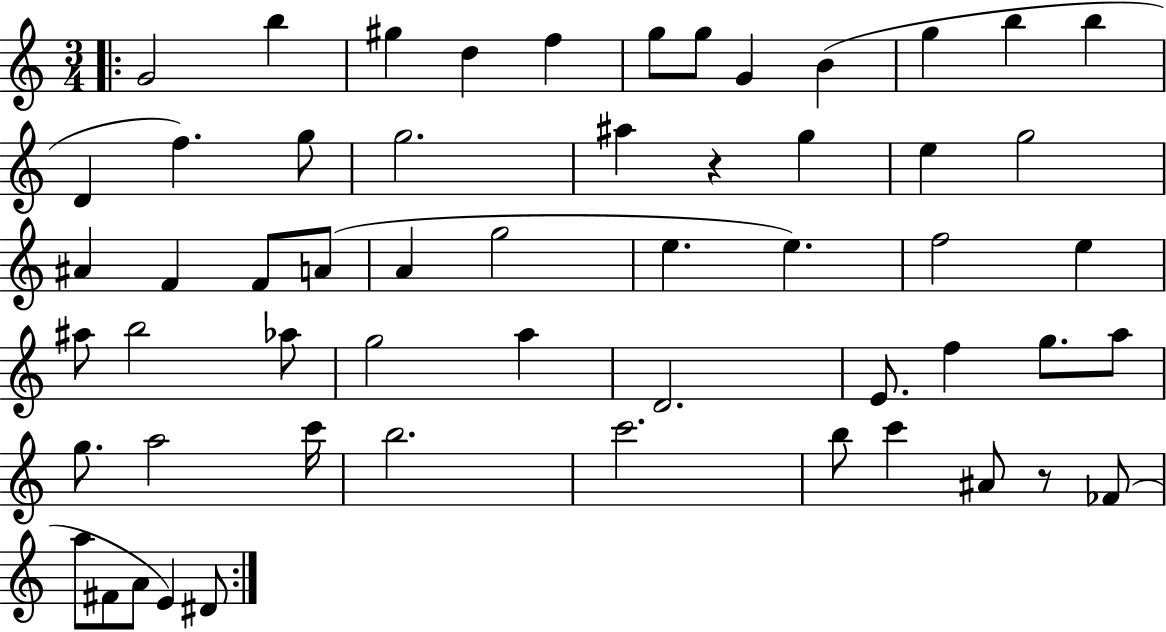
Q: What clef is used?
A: treble